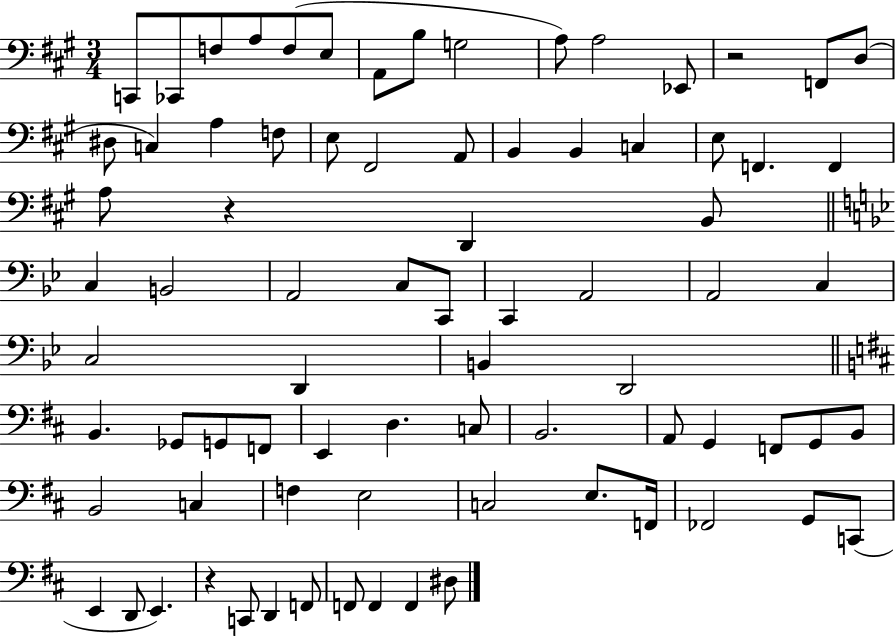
X:1
T:
M:3/4
L:1/8
K:A clef=bass
=C,, _C,, =F, A, (=F, E, | A,, B, =G,4 | A,) A,4 _E,, | z4 =F,, (D, |
^D, =C,2) A,2 =F, | E, F,,4 A,, | B,,2 B,,2 =C,2 | E, =F,,3 =F,,2 |
A, z2 D,,2 B,, ||
K:Gm clef=bass
C,2 =B,,4 | A,,4 C, C,, | C,,2 A,,4 | A,,4 C,2 |
C,4 D,,2 | =B,,2 D,,4 ||
K:D clef=bass
B,,3 _G,, =G,, =F,, | E,,2 D,3 =C, | B,,6 | A,, G,,2 =F,, G,, B,, |
B,,4 =C,2 | =F,2 E,4 | =C,4 E,3/2 =F,,/2 | _F,,4 G,, (=C,, |
E,,2 D,, E,,3) | z2 =C,, D,,2 =F,, | =F,, =F,,2 =F,,2 ^D, |]